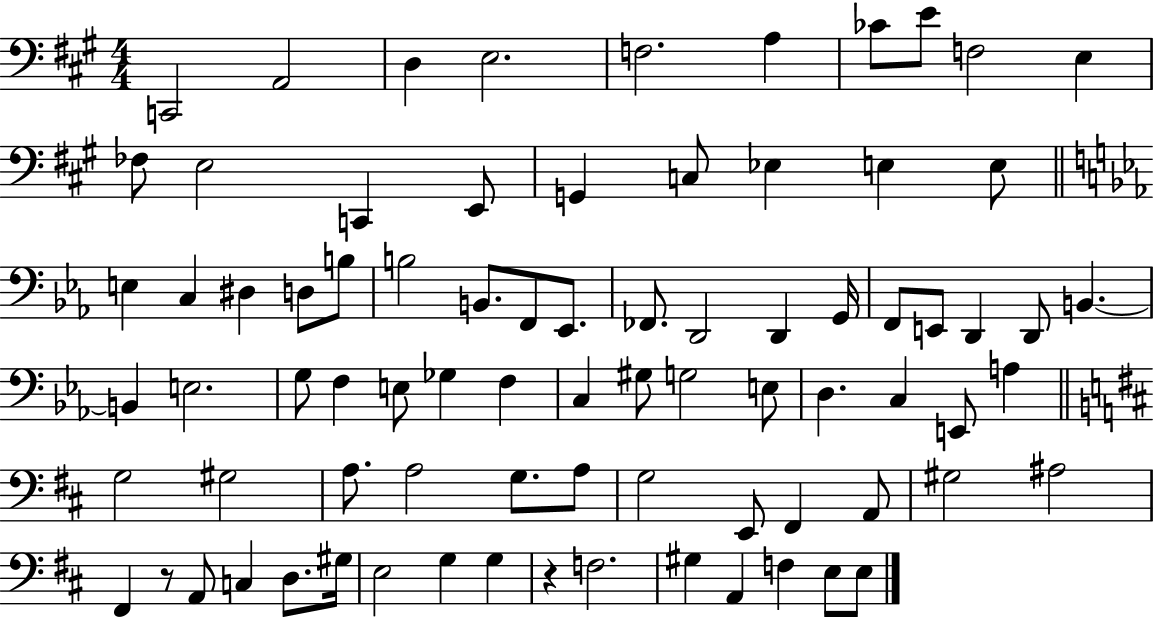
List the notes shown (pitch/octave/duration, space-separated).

C2/h A2/h D3/q E3/h. F3/h. A3/q Cb4/e E4/e F3/h E3/q Fb3/e E3/h C2/q E2/e G2/q C3/e Eb3/q E3/q E3/e E3/q C3/q D#3/q D3/e B3/e B3/h B2/e. F2/e Eb2/e. Fb2/e. D2/h D2/q G2/s F2/e E2/e D2/q D2/e B2/q. B2/q E3/h. G3/e F3/q E3/e Gb3/q F3/q C3/q G#3/e G3/h E3/e D3/q. C3/q E2/e A3/q G3/h G#3/h A3/e. A3/h G3/e. A3/e G3/h E2/e F#2/q A2/e G#3/h A#3/h F#2/q R/e A2/e C3/q D3/e. G#3/s E3/h G3/q G3/q R/q F3/h. G#3/q A2/q F3/q E3/e E3/e